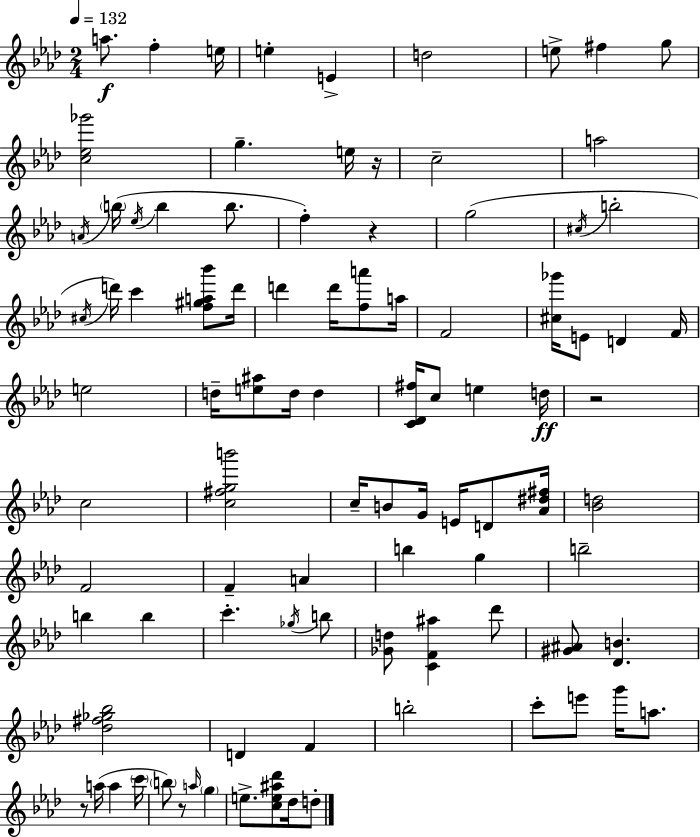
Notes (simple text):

A5/e. F5/q E5/s E5/q E4/q D5/h E5/e F#5/q G5/e [C5,Eb5,Gb6]/h G5/q. E5/s R/s C5/h A5/h {A4/s} B5/s {Eb5/s} B5/q B5/e. F5/q R/q G5/h {C#5/s} B5/h {C#5/s} D6/s C6/q [F5,G#5,A5,Bb6]/e D6/s D6/q D6/s [F5,A6]/e A5/s F4/h [C#5,Gb6]/s E4/e D4/q F4/s E5/h D5/s [E5,A#5]/e D5/s D5/q [C4,Db4,F#5]/s C5/e E5/q D5/s R/h C5/h [C5,F#5,G5,B6]/h C5/s B4/e G4/s E4/s D4/e [Ab4,D#5,F#5]/s [Bb4,D5]/h F4/h F4/q A4/q B5/q G5/q B5/h B5/q B5/q C6/q. {Gb5/s} B5/e [Gb4,D5]/e [C4,F4,A#5]/q Db6/e [G#4,A#4]/e [Db4,B4]/q. [Db5,F#5,Gb5,Bb5]/h D4/q F4/q B5/h C6/e E6/e G6/s A5/e. R/e A5/s A5/q C6/s B5/e R/e {A5/s} G5/q E5/e. [C5,E5,A#5,Db6]/e Db5/s D5/e